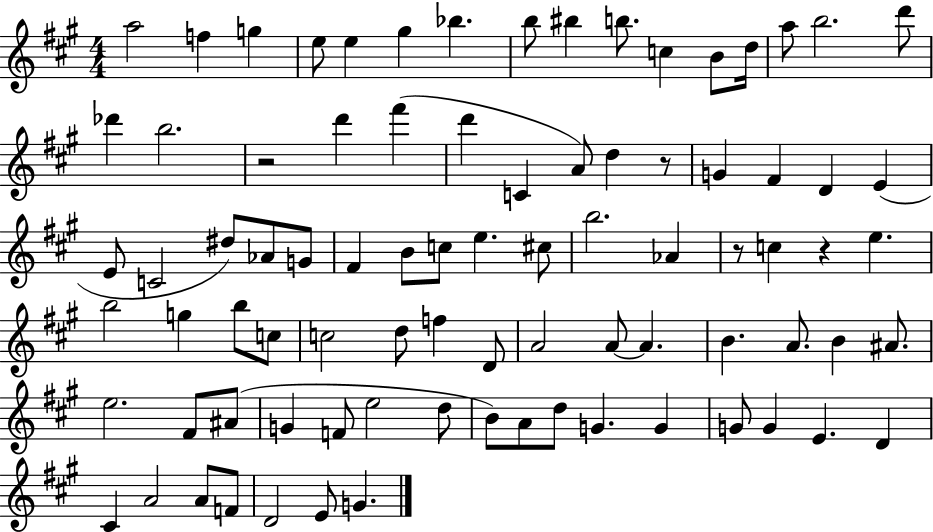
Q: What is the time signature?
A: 4/4